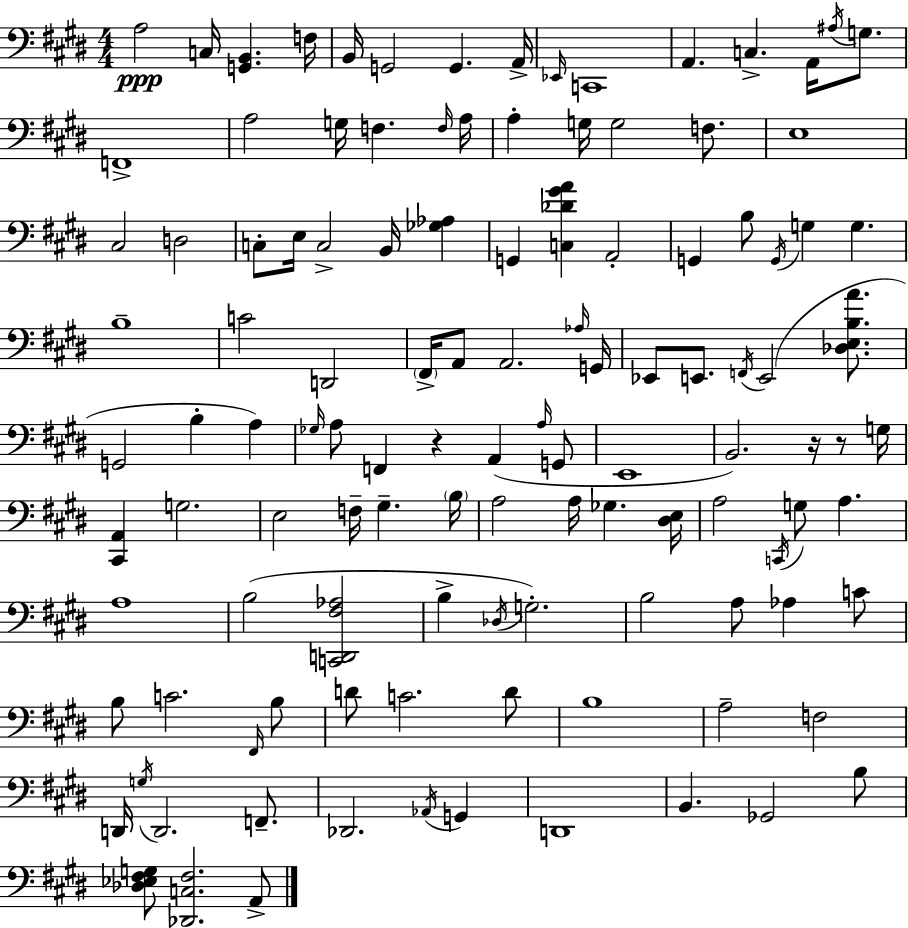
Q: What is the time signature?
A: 4/4